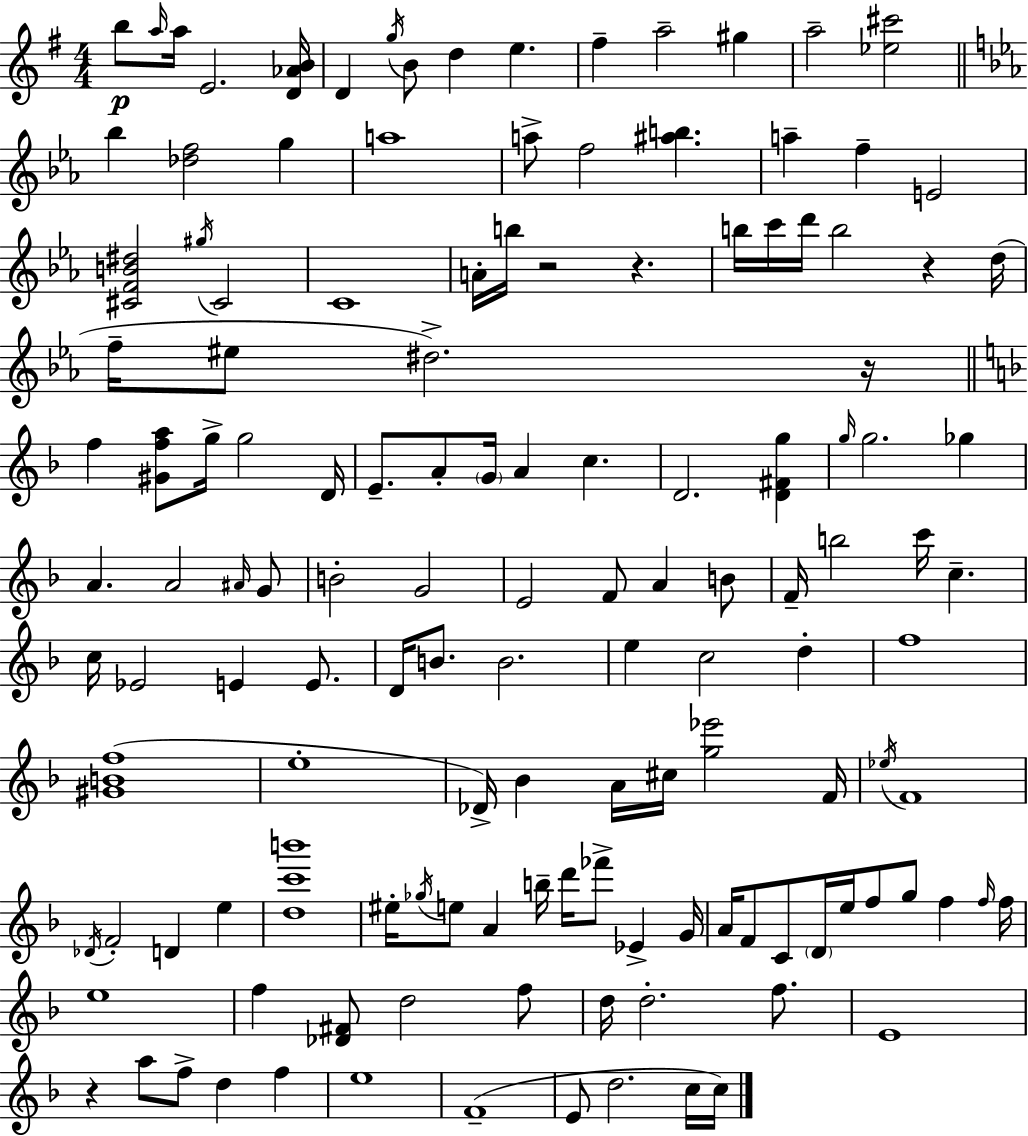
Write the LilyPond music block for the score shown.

{
  \clef treble
  \numericTimeSignature
  \time 4/4
  \key e \minor
  b''8\p \grace { a''16 } a''16 e'2. <d' aes' b'>16 | d'4 \acciaccatura { g''16 } b'8 d''4 e''4. | fis''4-- a''2-- gis''4 | a''2-- <ees'' cis'''>2 | \break \bar "||" \break \key c \minor bes''4 <des'' f''>2 g''4 | a''1 | a''8-> f''2 <ais'' b''>4. | a''4-- f''4-- e'2 | \break <cis' f' b' dis''>2 \acciaccatura { gis''16 } cis'2 | c'1 | a'16-. b''16 r2 r4. | b''16 c'''16 d'''16 b''2 r4 d''16( | \break f''16-- eis''8 dis''2.->) r16 | \bar "||" \break \key f \major f''4 <gis' f'' a''>8 g''16-> g''2 d'16 | e'8.-- a'8-. \parenthesize g'16 a'4 c''4. | d'2. <d' fis' g''>4 | \grace { g''16 } g''2. ges''4 | \break a'4. a'2 \grace { ais'16 } g'8 | b'2-. g'2 | e'2 f'8 a'4 b'8 | f'16-- b''2 c'''16 c''4.-- | \break c''16 ees'2 e'4 e'8. | d'16 b'8. b'2. | e''4 c''2 d''4-. | f''1 | \break <gis' b' f''>1( | e''1-. | des'16->) bes'4 a'16 cis''16 <g'' ees'''>2 f'16 | \acciaccatura { ees''16 } f'1 | \break \acciaccatura { des'16 } f'2-. d'4 e''4 | <d'' c''' b'''>1 | eis''16-. \acciaccatura { ges''16 } e''8 a'4 b''16-- d'''16 fes'''8-> ees'4-> g'16 | a'16 f'8 c'8 \parenthesize d'16 e''16 f''8 g''8 f''4 \grace { f''16 } f''16 | \break e''1 | f''4 <des' fis'>8 d''2 f''8 | d''16 d''2.-. f''8. | e'1 | \break r4 a''8 f''8-> d''4 f''4 | e''1 | f'1--( | e'8 d''2. c''16 c''16) | \break \bar "|."
}